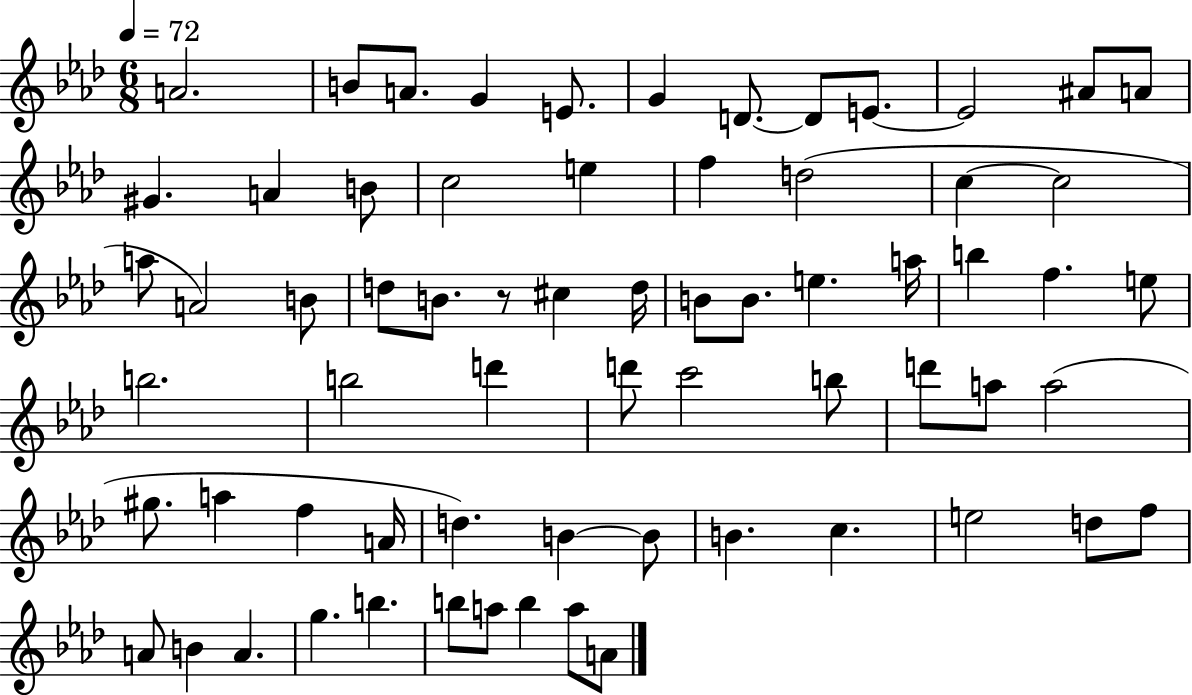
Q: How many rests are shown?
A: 1